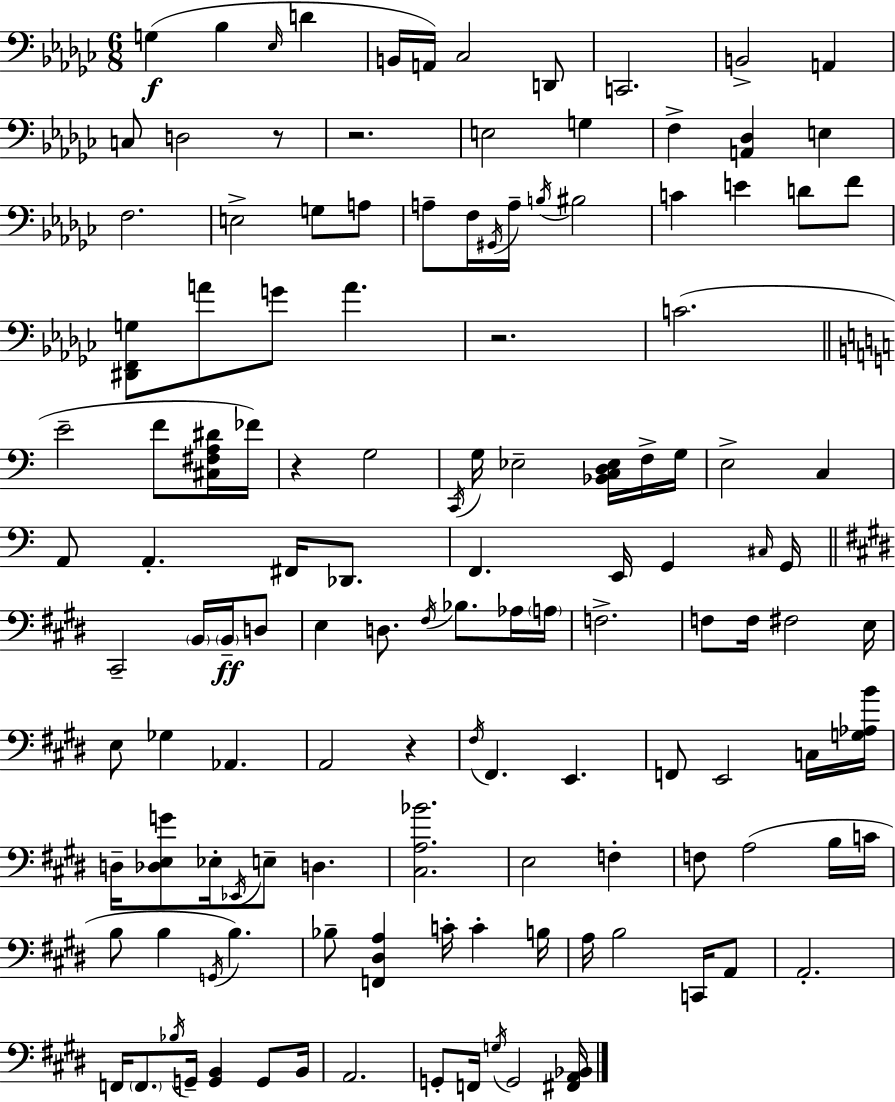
{
  \clef bass
  \numericTimeSignature
  \time 6/8
  \key ees \minor
  g4(\f bes4 \grace { ees16 } d'4 | b,16 a,16) ces2 d,8 | c,2. | b,2-> a,4 | \break c8 d2 r8 | r2. | e2 g4 | f4-> <a, des>4 e4 | \break f2. | e2-> g8 a8 | a8-- f16 \acciaccatura { gis,16 } a16-- \acciaccatura { b16 } bis2 | c'4 e'4 d'8 f'8 | \break <dis, f, g>8 a'8 g'8 a'4. | r2. | c'2.( | \bar "||" \break \key c \major e'2-- f'8 <cis fis a dis'>16 fes'16) | r4 g2 | \acciaccatura { c,16 } g16 ees2-- <bes, c d ees>16 f16-> g16 | e2-> c4 | \break a,8 a,4.-. fis,16 des,8. | f,4. e,16 g,4 \grace { cis16 } g,16 | \bar "||" \break \key e \major cis,2-- \parenthesize b,16 \parenthesize b,16--\ff d8 | e4 d8. \acciaccatura { fis16 } bes8. aes16 \parenthesize a16 | f2.-> | f8 f16 fis2 e16 | \break e8 ges4 aes,4. | a,2 r4 | \acciaccatura { fis16 } fis,4. e,4. | f,8 e,2 c16 <g aes b'>16 | \break d16-- <des e g'>8 ees16-. \acciaccatura { ees,16 } e8-- d4. | <cis a bes'>2. | e2 f4-. | f8 a2( b16 c'16 | \break b8 b4 \acciaccatura { g,16 }) b4. | bes8-- <f, dis a>4 c'16-. c'4-. b16 | a16 b2 c,16 a,8 | a,2.-. | \break f,16 \parenthesize f,8. \acciaccatura { bes16 } g,16-- <g, b,>4 g,8 b,16 | a,2. | g,8-. f,16 \acciaccatura { g16 } g,2 <fis, a, bes,>16 | \bar "|."
}